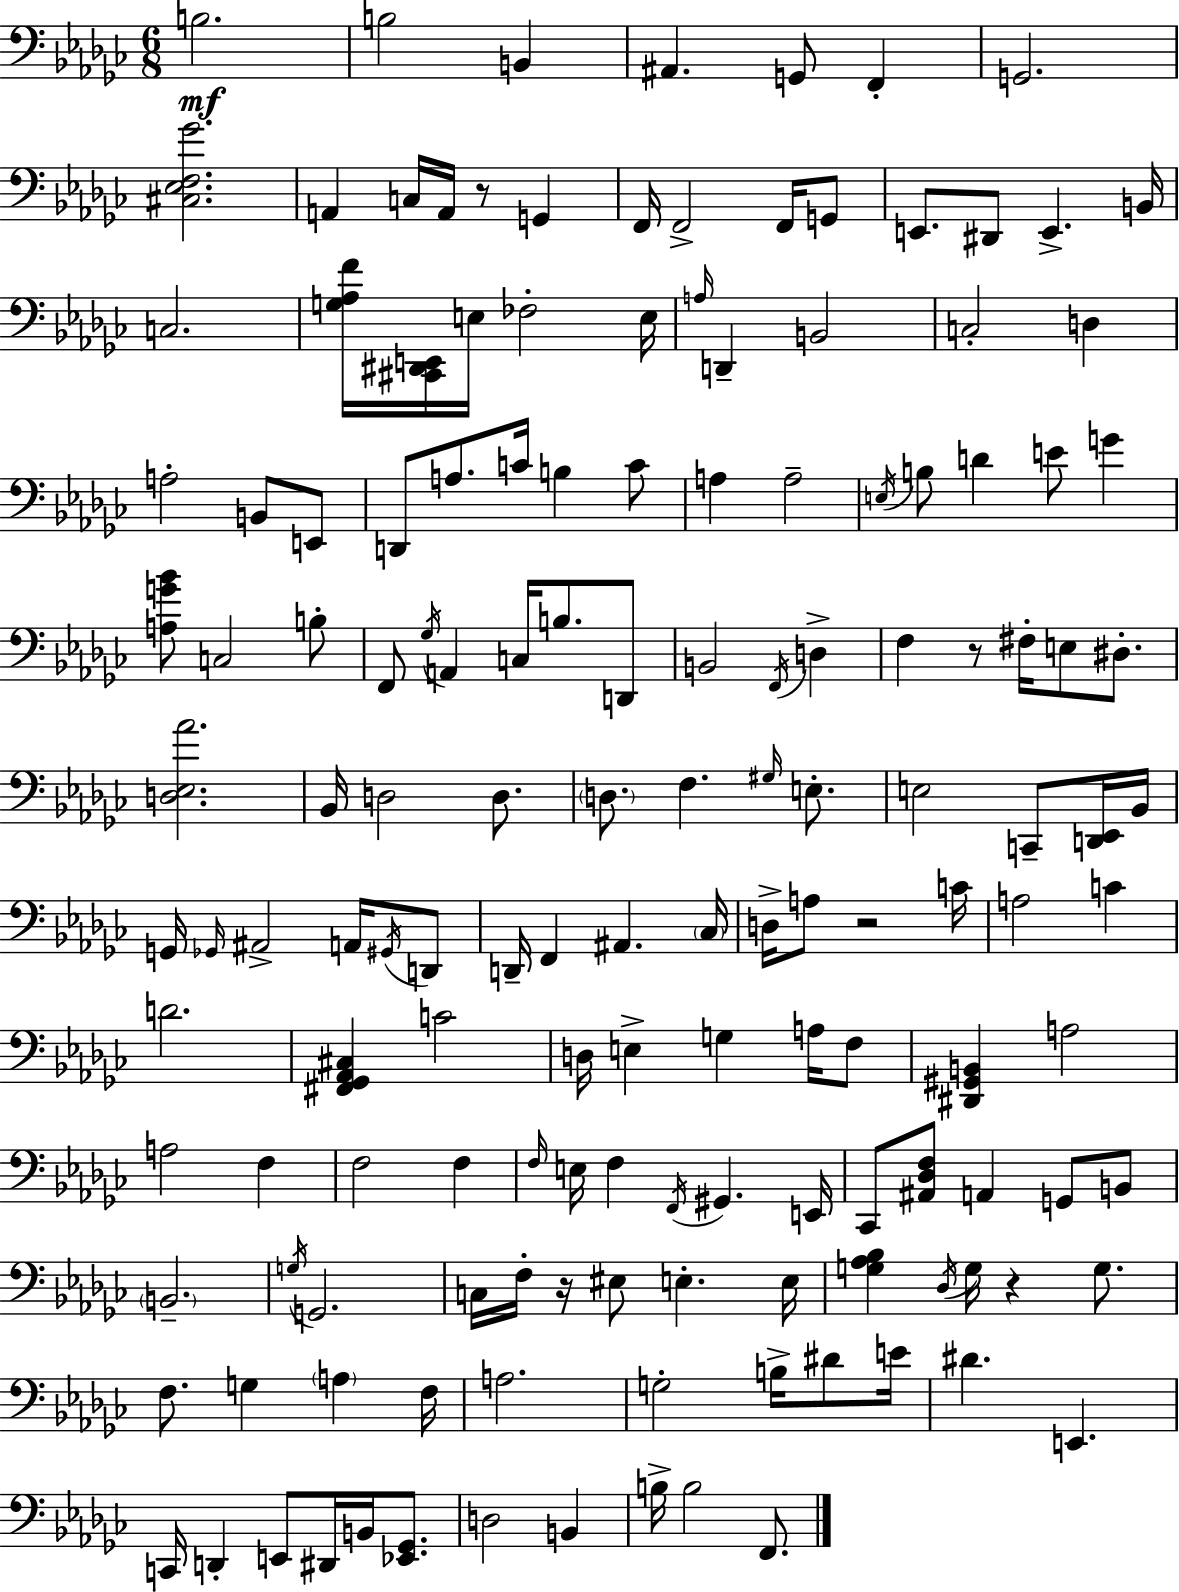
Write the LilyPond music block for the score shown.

{
  \clef bass
  \numericTimeSignature
  \time 6/8
  \key ees \minor
  b2.\mf | b2 b,4 | ais,4. g,8 f,4-. | g,2. | \break <cis ees f ges'>2. | a,4 c16 a,16 r8 g,4 | f,16 f,2-> f,16 g,8 | e,8. dis,8 e,4.-> b,16 | \break c2. | <g aes f'>16 <cis, dis, e,>16 e16 fes2-. e16 | \grace { a16 } d,4-- b,2 | c2-. d4 | \break a2-. b,8 e,8 | d,8 a8. c'16 b4 c'8 | a4 a2-- | \acciaccatura { e16 } b8 d'4 e'8 g'4 | \break <a g' bes'>8 c2 b8-. | f,8 \acciaccatura { ges16 } a,4 c16 b8. d,8 | b,2 \acciaccatura { f,16 } d4-> | f4 r8 fis16-. e8 dis8.-. | \break <d ees aes'>2. | bes,16 d2 d8. | \parenthesize d8. f4. \grace { gis16 } e8.-. | e2 c,8-- <d, ees,>16 bes,16 | \break g,16 \grace { ges,16 } ais,2-> a,16 \acciaccatura { gis,16 } d,8 | d,16-- f,4 ais,4. \parenthesize ces16 | d16-> a8 r2 c'16 | a2 c'4 | \break d'2. | <fis, ges, aes, cis>4 c'2 | d16 e4-> g4 a16 f8 | <dis, gis, b,>4 a2 | \break a2 f4 | f2 f4 | \grace { f16 } e16 f4 \acciaccatura { f,16 } gis,4. e,16 | ces,8 <ais, des f>8 a,4 g,8 b,8 | \break \parenthesize b,2.-- | \acciaccatura { g16 } g,2. | c16 f16-. r16 eis8 e4.-. e16 | <g aes bes>4 \acciaccatura { des16 } g16 r4 g8. | \break f8. g4 \parenthesize a4 f16 | a2. | g2-. b16-> dis'8 e'16 | dis'4. e,4. | \break c,16 d,4-. e,8 dis,16 b,16 <ees, ges,>8. | d2 b,4 | b16-> b2 f,8. | \bar "|."
}